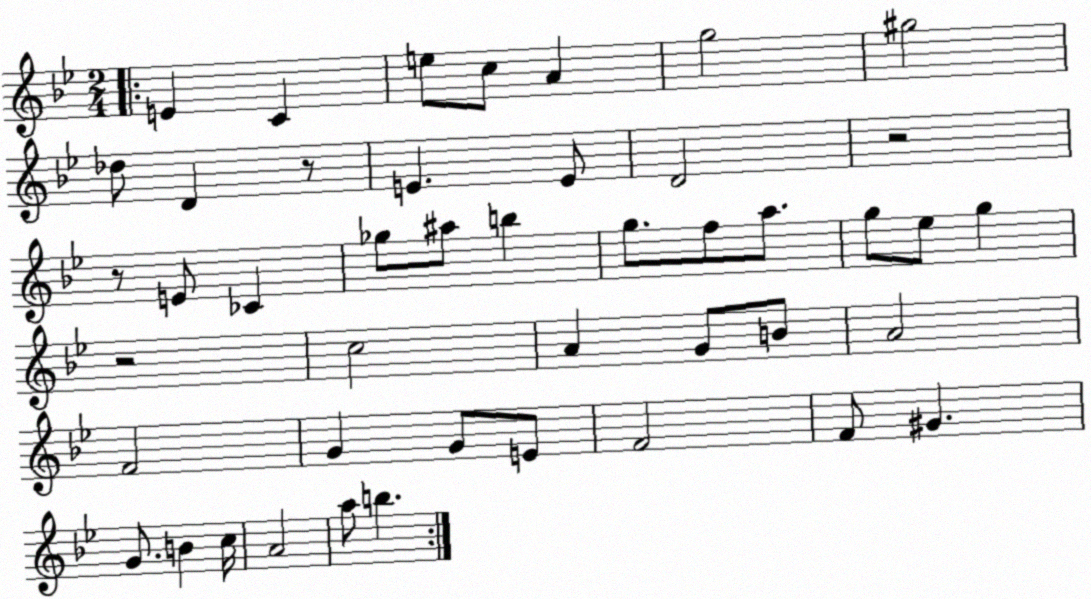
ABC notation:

X:1
T:
M:2/4
L:1/8
K:Bb
|: =E2 C2 | =e c A2 | g4 | ^g4 |
_d =D2 z | =E3 =E | D4 | z4 |
z =E _C2 | _g ^a =b2 | g3/2 f a3/2 | g e g2 |
z4 | c4 | A2 G =B | A4 |
F4 | G2 G =E | F4 | F ^G3 |
G3/2 =B2 c/2 | A4 | a =b3 :|